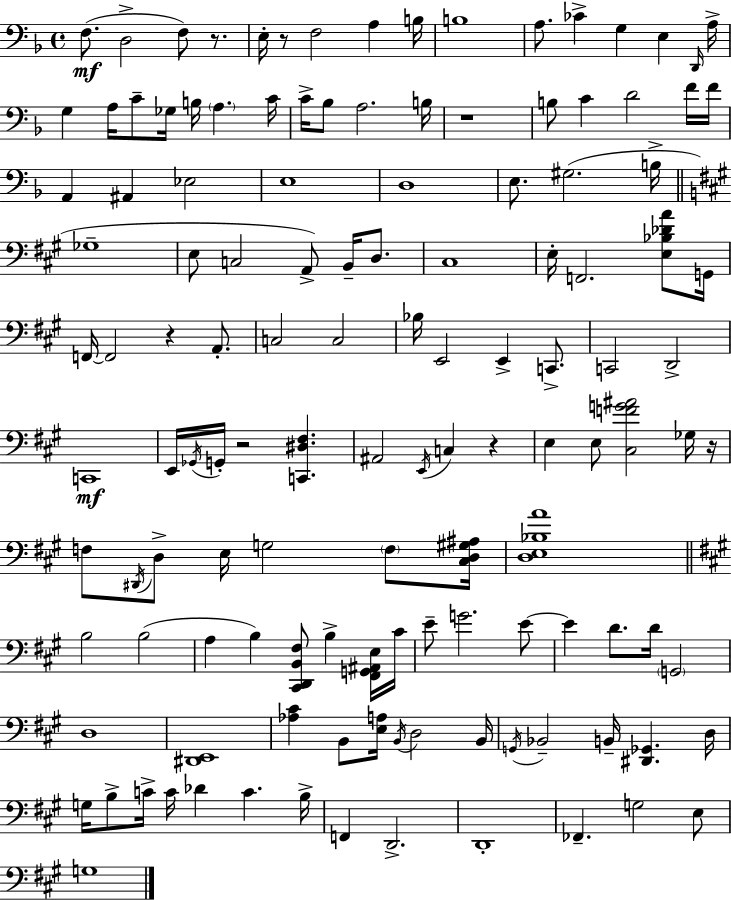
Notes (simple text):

F3/e. D3/h F3/e R/e. E3/s R/e F3/h A3/q B3/s B3/w A3/e. Cb4/q G3/q E3/q {D2/s} A3/s G3/q A3/s C4/e Gb3/s B3/s A3/q. C4/s C4/s Bb3/e A3/h. B3/s R/w B3/e C4/q D4/h F4/s F4/s A2/q A#2/q Eb3/h E3/w D3/w E3/e. G#3/h. B3/s Gb3/w E3/e C3/h A2/e B2/s D3/e. C#3/w E3/s F2/h. [E3,Bb3,Db4,A4]/e G2/s F2/s F2/h R/q A2/e. C3/h C3/h Bb3/s E2/h E2/q C2/e. C2/h D2/h C2/w E2/s {Gb2/s} G2/s R/h [C2,D#3,F#3]/q. A#2/h {E2/s} C3/q R/q E3/q E3/e [C#3,F4,G4,A#4]/h Gb3/s R/s F3/e {D#2/s} D3/e E3/s G3/h F3/e [C#3,D3,G#3,A#3]/s [D3,E3,Bb3,A4]/w B3/h B3/h A3/q B3/q [C#2,D2,B2,F#3]/e B3/q [F#2,G2,A#2,E3]/s C#4/s E4/e G4/h. E4/e E4/q D4/e. D4/s G2/h D3/w [D#2,E2]/w [Ab3,C#4]/q B2/e [E3,A3]/s {B2/s} D3/h B2/s {G2/s} Bb2/h B2/s [D#2,Gb2]/q. D3/s G3/s B3/e C4/s C4/s Db4/q C4/q. B3/s F2/q D2/h. D2/w Fb2/q. G3/h E3/e G3/w